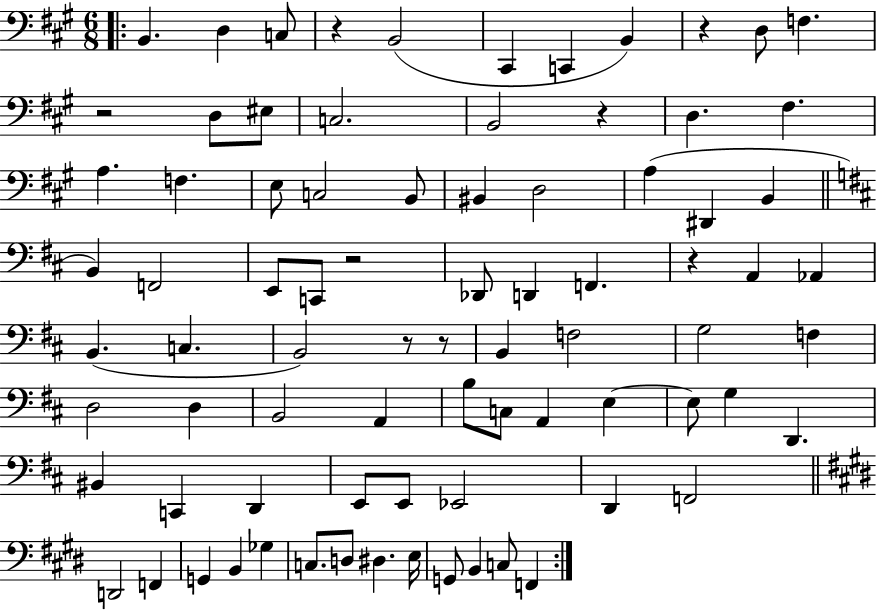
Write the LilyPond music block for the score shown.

{
  \clef bass
  \numericTimeSignature
  \time 6/8
  \key a \major
  \repeat volta 2 { \bar ".|:" b,4. d4 c8 | r4 b,2( | cis,4 c,4 b,4) | r4 d8 f4. | \break r2 d8 eis8 | c2. | b,2 r4 | d4. fis4. | \break a4. f4. | e8 c2 b,8 | bis,4 d2 | a4( dis,4 b,4 | \break \bar "||" \break \key d \major b,4) f,2 | e,8 c,8 r2 | des,8 d,4 f,4. | r4 a,4 aes,4 | \break b,4.( c4. | b,2) r8 r8 | b,4 f2 | g2 f4 | \break d2 d4 | b,2 a,4 | b8 c8 a,4 e4~ | e8 g4 d,4. | \break bis,4 c,4 d,4 | e,8 e,8 ees,2 | d,4 f,2 | \bar "||" \break \key e \major d,2 f,4 | g,4 b,4 ges4 | c8. d8 dis4. e16 | g,8 b,4 c8 f,4 | \break }
}